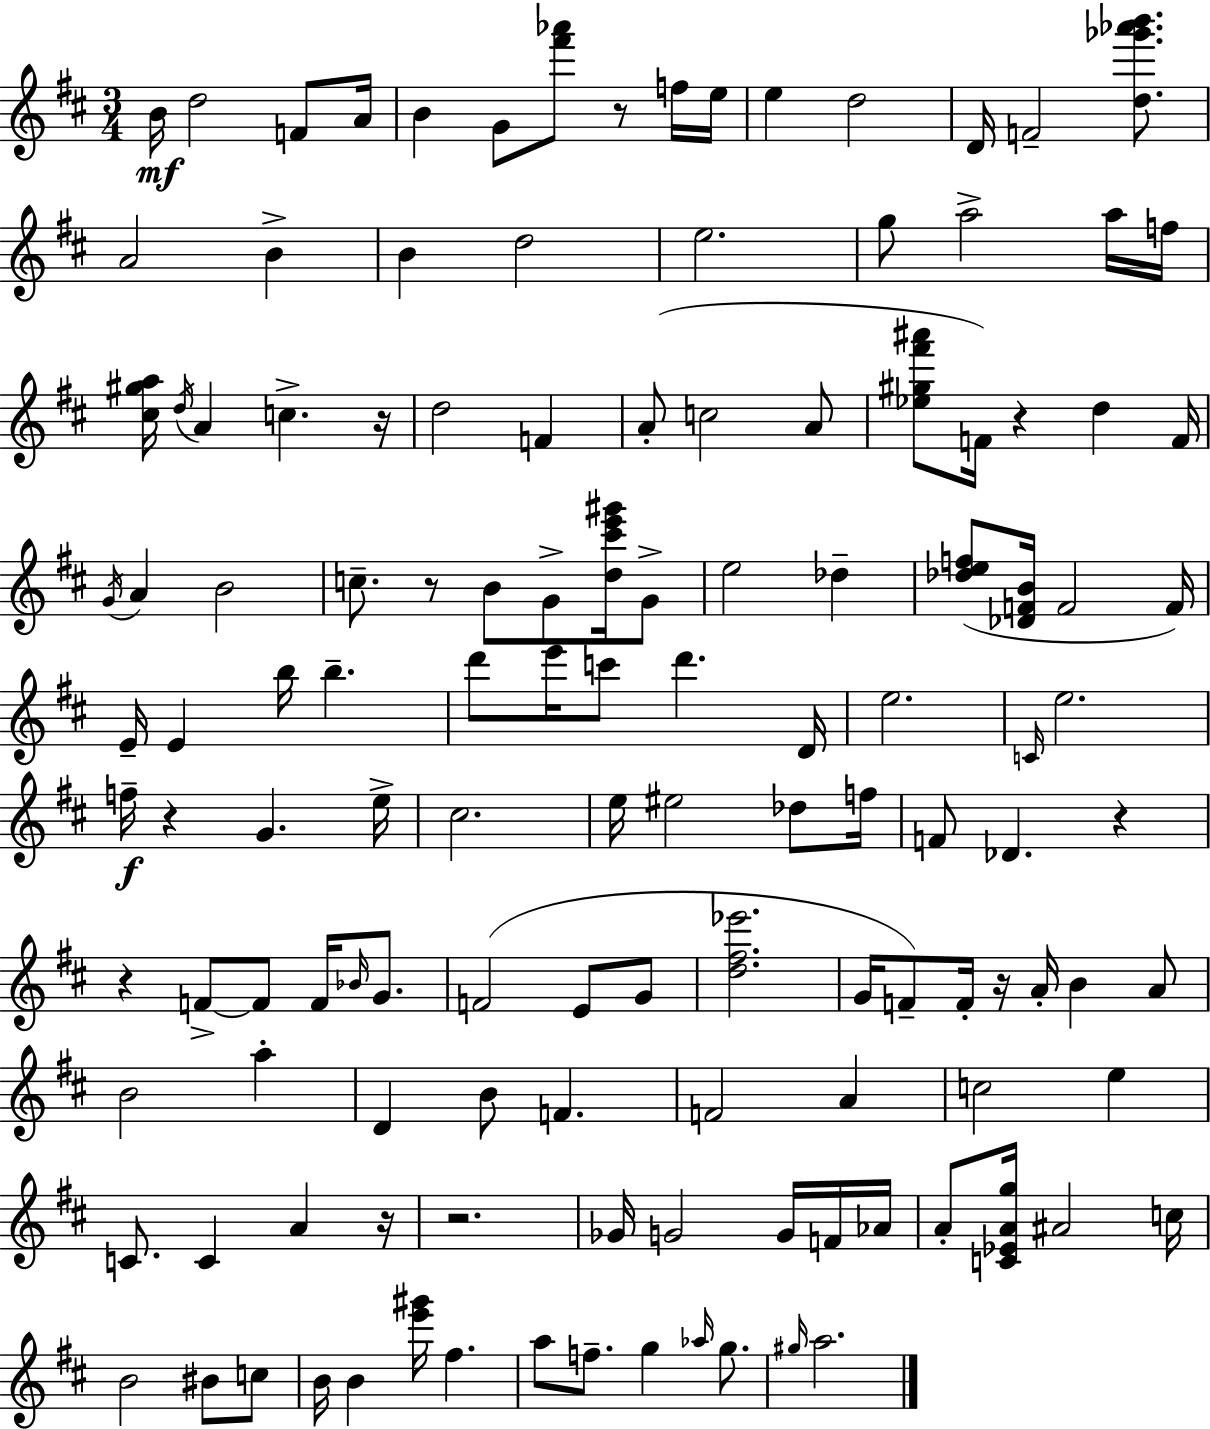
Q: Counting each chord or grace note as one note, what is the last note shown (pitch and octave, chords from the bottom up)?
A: A5